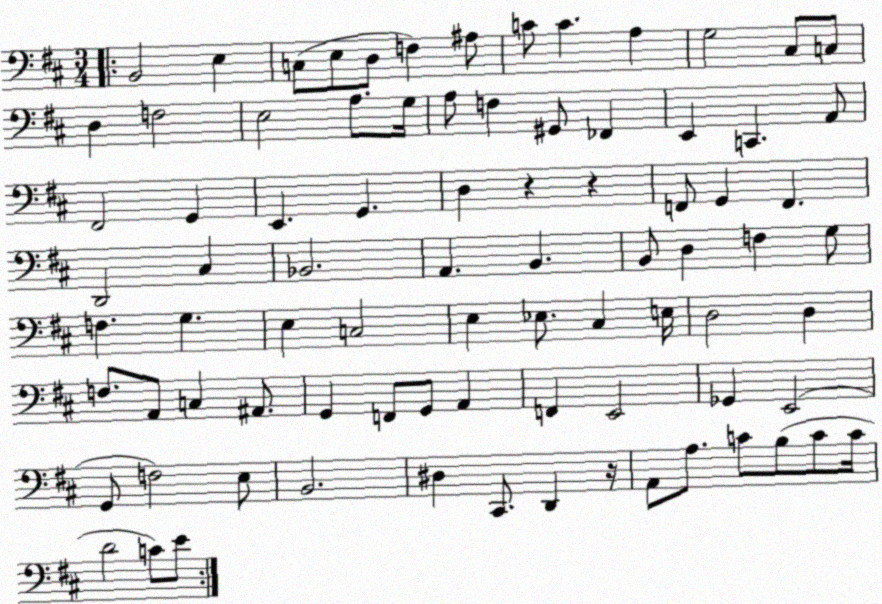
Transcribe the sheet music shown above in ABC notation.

X:1
T:
M:3/4
L:1/8
K:D clef=bass
|: B,,4 E,2 | (=C, E, D, =F,2) ^A, | =C =C3 A,2 | G,4 C, =C, |
D,2 =F,4 | E,4 A,3/2 G,/2 | A, =F,2 ^G,, _F,,2 | E,,2 =C,,3 A,, |
F,,4 G,,2 | E,,3 G,,3 | D,2 z2 z2 | =F,, G,,2 =F,,3 |
D,,4 C,2 | _B,,6 | A,,3 B,,3 | B,, D,2 =F,2 G, |
=F,3 G,3 | E,2 =C,4 | E,2 _E,3/2 C,2 =E,/2 | D,4 D,2 |
=F,3/2 A,, =C,2 ^A,,3/2 | G,,2 =F,, G,, A,,2 | =F,,2 E,,4 | _G,,2 (E,,4 |
G,, =F,4) E, | B,,6 | ^D,2 C,,3/2 =D,,2 z/2 | A,, A,3/2 =C (B, =C =C/2 |
D4 =C) E :|